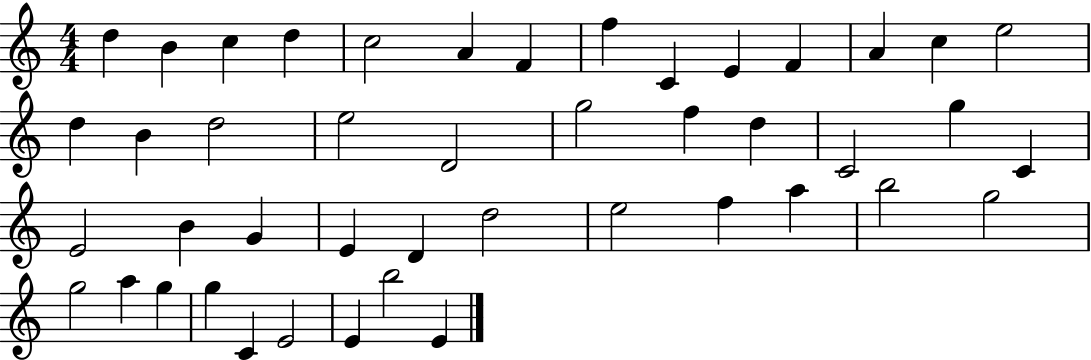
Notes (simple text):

D5/q B4/q C5/q D5/q C5/h A4/q F4/q F5/q C4/q E4/q F4/q A4/q C5/q E5/h D5/q B4/q D5/h E5/h D4/h G5/h F5/q D5/q C4/h G5/q C4/q E4/h B4/q G4/q E4/q D4/q D5/h E5/h F5/q A5/q B5/h G5/h G5/h A5/q G5/q G5/q C4/q E4/h E4/q B5/h E4/q